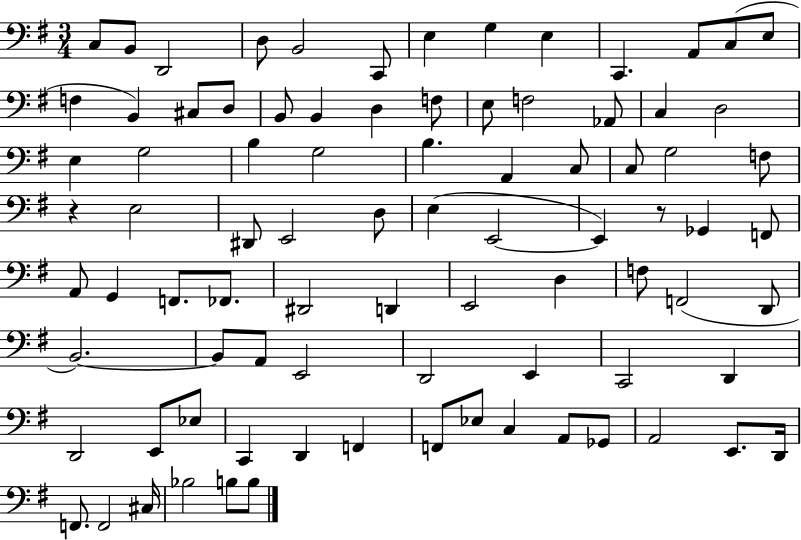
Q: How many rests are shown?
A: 2